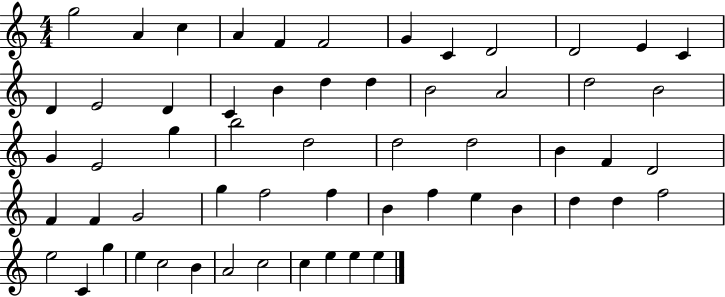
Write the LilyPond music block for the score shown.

{
  \clef treble
  \numericTimeSignature
  \time 4/4
  \key c \major
  g''2 a'4 c''4 | a'4 f'4 f'2 | g'4 c'4 d'2 | d'2 e'4 c'4 | \break d'4 e'2 d'4 | c'4 b'4 d''4 d''4 | b'2 a'2 | d''2 b'2 | \break g'4 e'2 g''4 | b''2 d''2 | d''2 d''2 | b'4 f'4 d'2 | \break f'4 f'4 g'2 | g''4 f''2 f''4 | b'4 f''4 e''4 b'4 | d''4 d''4 f''2 | \break e''2 c'4 g''4 | e''4 c''2 b'4 | a'2 c''2 | c''4 e''4 e''4 e''4 | \break \bar "|."
}